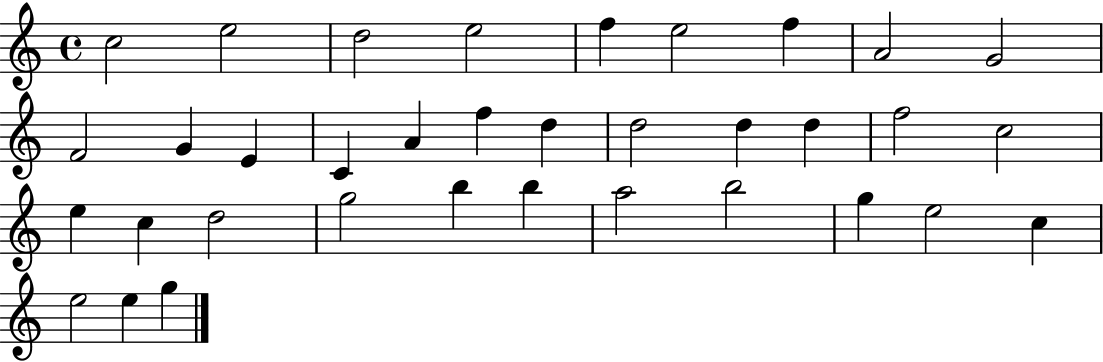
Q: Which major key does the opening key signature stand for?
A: C major